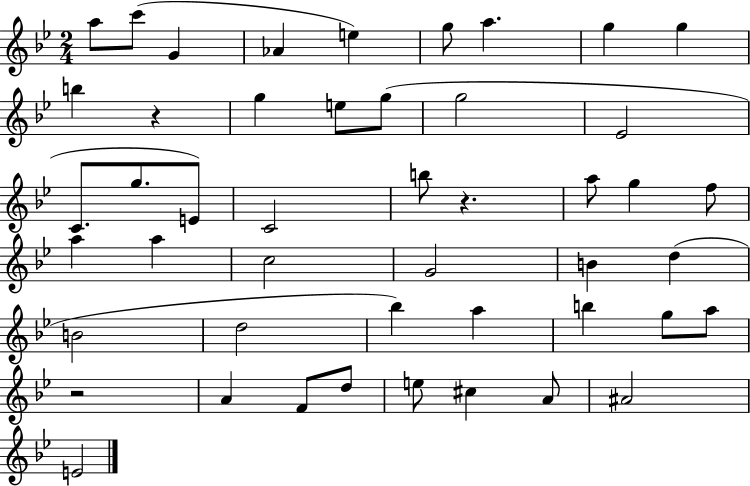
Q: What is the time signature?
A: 2/4